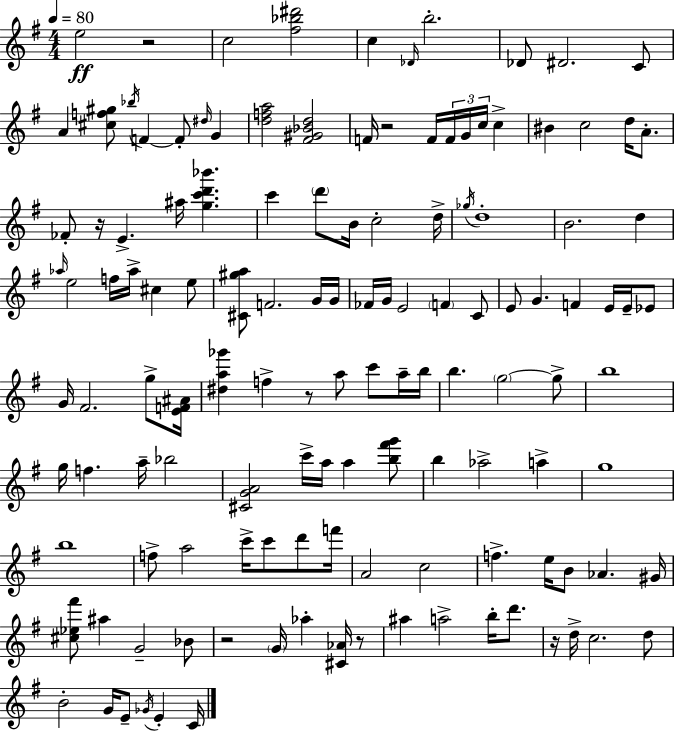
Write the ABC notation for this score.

X:1
T:
M:4/4
L:1/8
Q:1/4=80
K:G
!ff!e4 z4 | c4 [f_b^d']4 | c2 {_D/2} .b6 | _D ^D6 C |
A2 [^c=f^g] {/_b/2} =F2- .=F {^d/2} =G2 | [d=fa]4 [^F^G_Bd]4 | =F/2 z4 =F/2 (3=F/2 G/2 c/2 !accent!c2 | ^B2 c4 d/2 .A3/2 |
._F z/2 !accent!E3 ^a/2 [gc'd'_b']3 | c'2 d' B/2 .c4 !accent!d/2 | {/_g/2} .d8 | B6 d2 |
{_a/2} e4 =f/2 !accent!_a/2 ^c2 e | [^C^ga] =F6 =G/2 =G/2 | _F/2 G/2 E4 =F2 C | E G3 =F2 E/2 !tenuto!E/2 _E |
G/2 F6 !accent!g [E=F^A]/2 | [^da_g']2 !accent!=f2 z a c' !tenuto!a/2 b/2 | b3 g4- !accent!g | b8 |
g/2 =f3 !tenuto!a/2 _b4 | [^CGA]4 !accent!=c'/2 a/2 a2 [bf'g'] | b2 !accent!_a4 !accent!=a2 | g8 |
b8 | !accent!=f a4 !accent!c'/2 c' d' =f'/2 | A4 c4 | !accent!=f3 e/2 B _A3 ^G/2 |
[^c_ef'] ^a2 !tenuto!G4 _B | z4 G/2 ._a2 [^C_A]/2 z | ^a2 !accent!=a4 .b/2 d'3/2 | z/2 !accent!d/2 c6 d |
.B4 G/2 !tenuto!E {/_G/2} .E2 C/2 |]